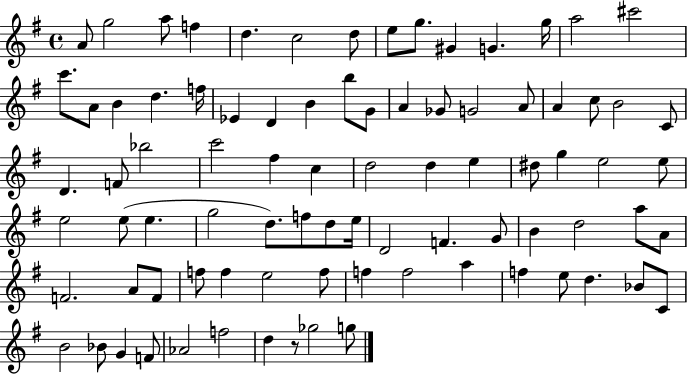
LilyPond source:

{
  \clef treble
  \time 4/4
  \defaultTimeSignature
  \key g \major
  a'8 g''2 a''8 f''4 | d''4. c''2 d''8 | e''8 g''8. gis'4 g'4. g''16 | a''2 cis'''2 | \break c'''8. a'8 b'4 d''4. f''16 | ees'4 d'4 b'4 b''8 g'8 | a'4 ges'8 g'2 a'8 | a'4 c''8 b'2 c'8 | \break d'4. f'8 bes''2 | c'''2 fis''4 c''4 | d''2 d''4 e''4 | dis''8 g''4 e''2 e''8 | \break e''2 e''8( e''4. | g''2 d''8.) f''8 d''8 e''16 | d'2 f'4. g'8 | b'4 d''2 a''8 a'8 | \break f'2. a'8 f'8 | f''8 f''4 e''2 f''8 | f''4 f''2 a''4 | f''4 e''8 d''4. bes'8 c'8 | \break b'2 bes'8 g'4 f'8 | aes'2 f''2 | d''4 r8 ges''2 g''8 | \bar "|."
}